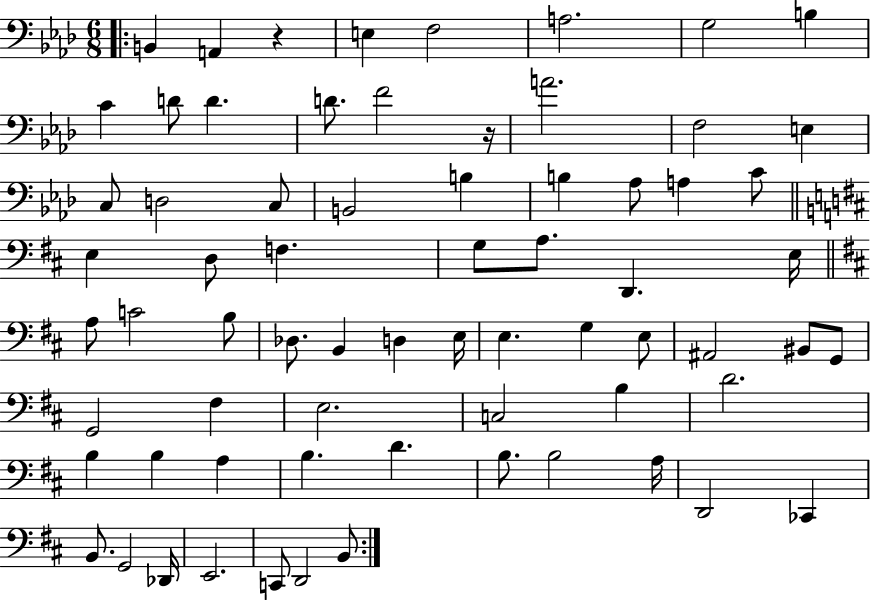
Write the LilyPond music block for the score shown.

{
  \clef bass
  \numericTimeSignature
  \time 6/8
  \key aes \major
  \repeat volta 2 { \bar ".|:" b,4 a,4 r4 | e4 f2 | a2. | g2 b4 | \break c'4 d'8 d'4. | d'8. f'2 r16 | a'2. | f2 e4 | \break c8 d2 c8 | b,2 b4 | b4 aes8 a4 c'8 | \bar "||" \break \key d \major e4 d8 f4. | g8 a8. d,4. e16 | \bar "||" \break \key d \major a8 c'2 b8 | des8. b,4 d4 e16 | e4. g4 e8 | ais,2 bis,8 g,8 | \break g,2 fis4 | e2. | c2 b4 | d'2. | \break b4 b4 a4 | b4. d'4. | b8. b2 a16 | d,2 ces,4 | \break b,8. g,2 des,16 | e,2. | c,8 d,2 b,8 | }
}